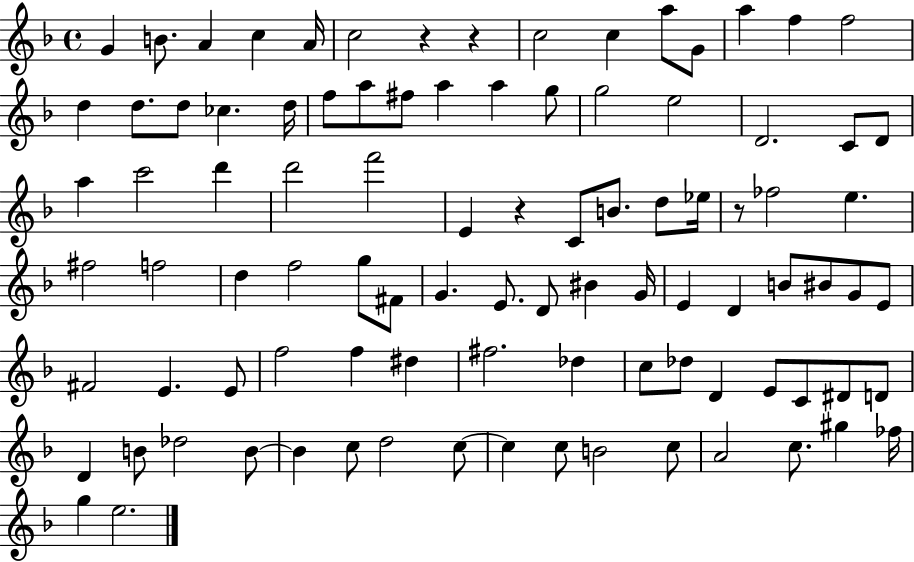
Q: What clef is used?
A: treble